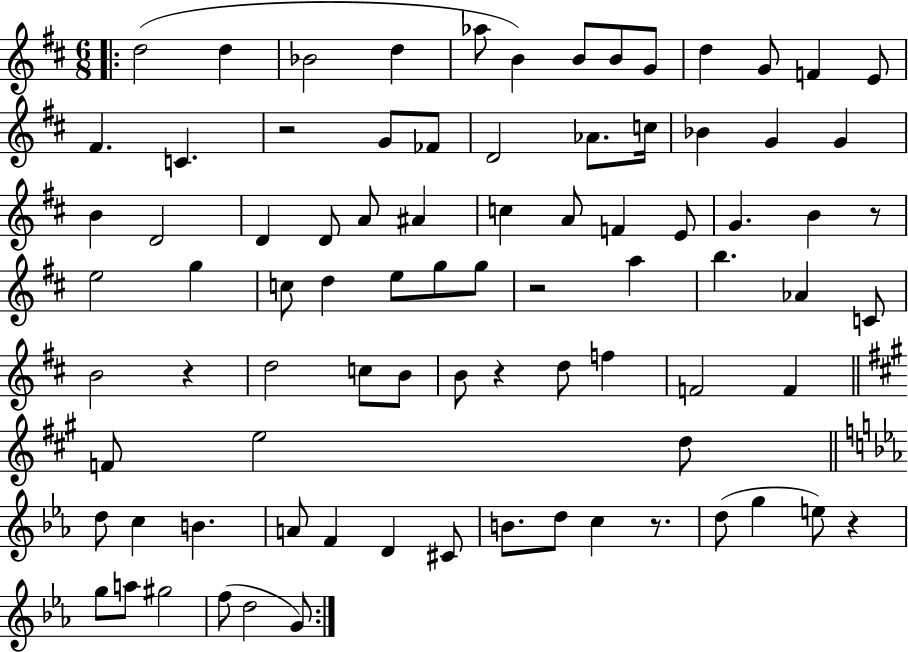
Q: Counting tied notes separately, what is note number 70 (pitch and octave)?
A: G5